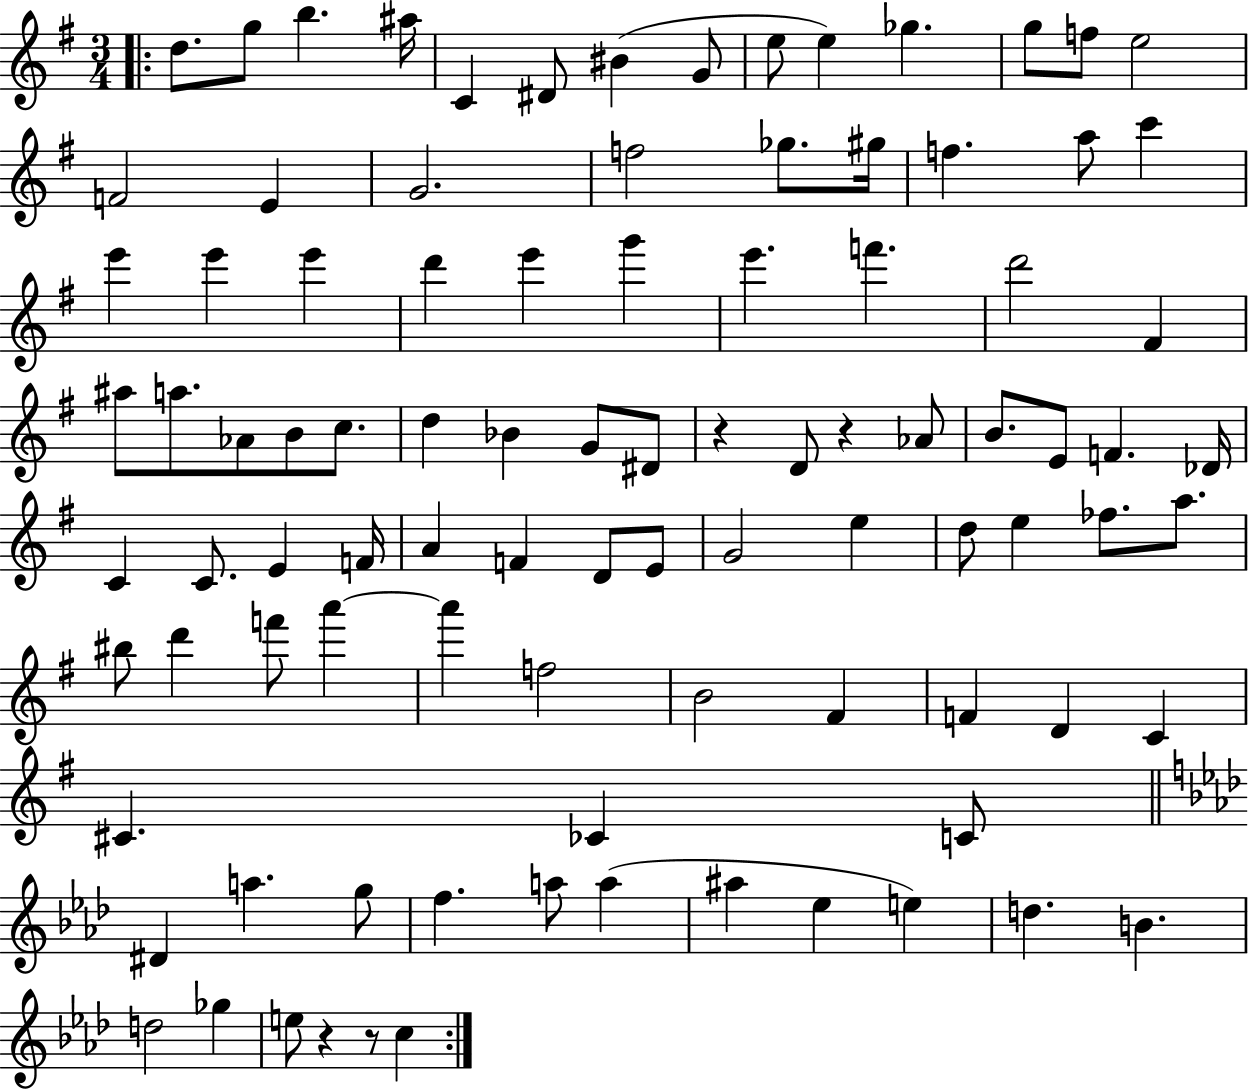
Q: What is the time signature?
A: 3/4